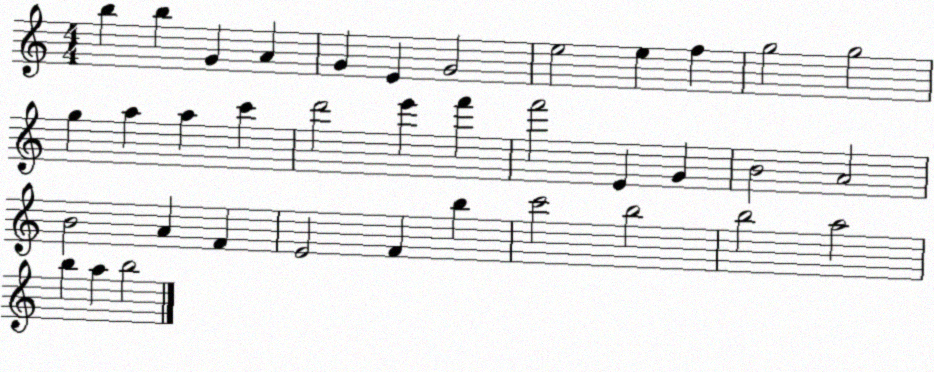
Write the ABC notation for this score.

X:1
T:
M:4/4
L:1/8
K:C
b2 b2 G2 A2 | G2 E2 G4 | e4 e2 f2 | g4 g4 |
g2 a2 a2 c'2 | d'4 e'2 f'2 | f'4 E2 G2 | B4 A4 |
B4 A2 F2 | E4 F2 b2 | c'4 b4 | b4 a4 |
b2 a2 b4 |]